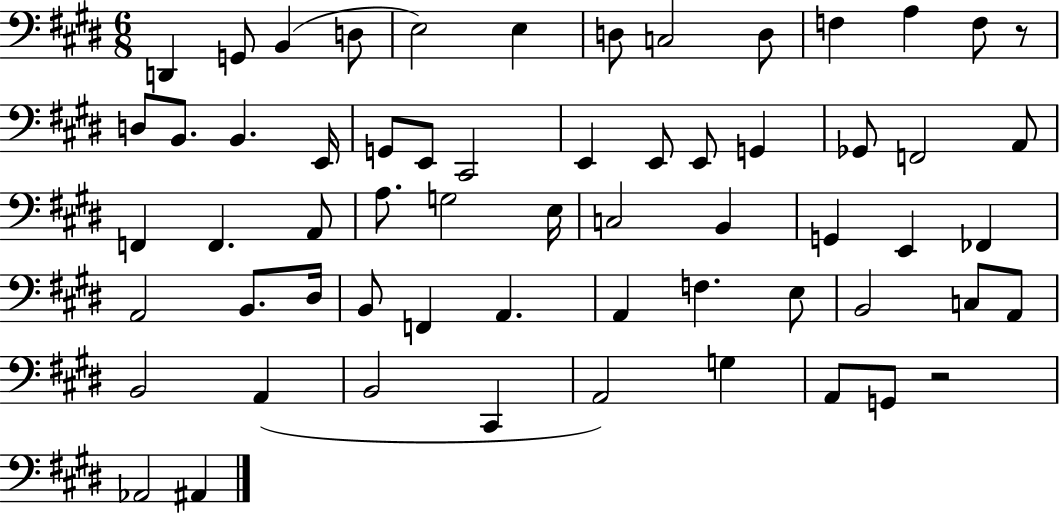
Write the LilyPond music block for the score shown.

{
  \clef bass
  \numericTimeSignature
  \time 6/8
  \key e \major
  d,4 g,8 b,4( d8 | e2) e4 | d8 c2 d8 | f4 a4 f8 r8 | \break d8 b,8. b,4. e,16 | g,8 e,8 cis,2 | e,4 e,8 e,8 g,4 | ges,8 f,2 a,8 | \break f,4 f,4. a,8 | a8. g2 e16 | c2 b,4 | g,4 e,4 fes,4 | \break a,2 b,8. dis16 | b,8 f,4 a,4. | a,4 f4. e8 | b,2 c8 a,8 | \break b,2 a,4( | b,2 cis,4 | a,2) g4 | a,8 g,8 r2 | \break aes,2 ais,4 | \bar "|."
}